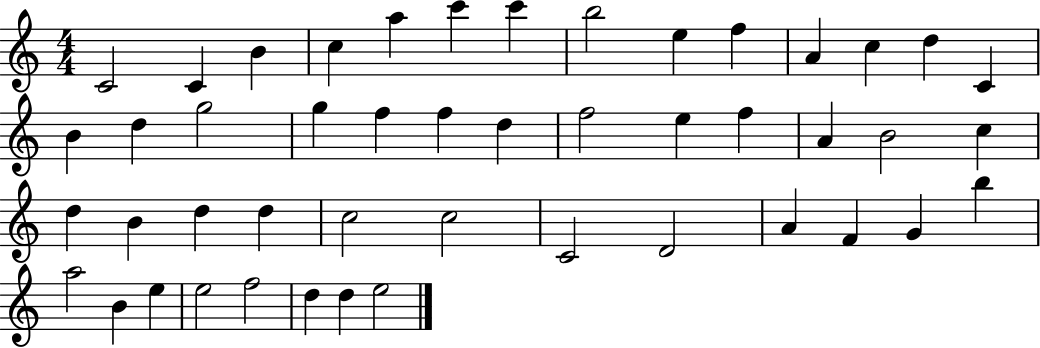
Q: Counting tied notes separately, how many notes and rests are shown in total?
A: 47